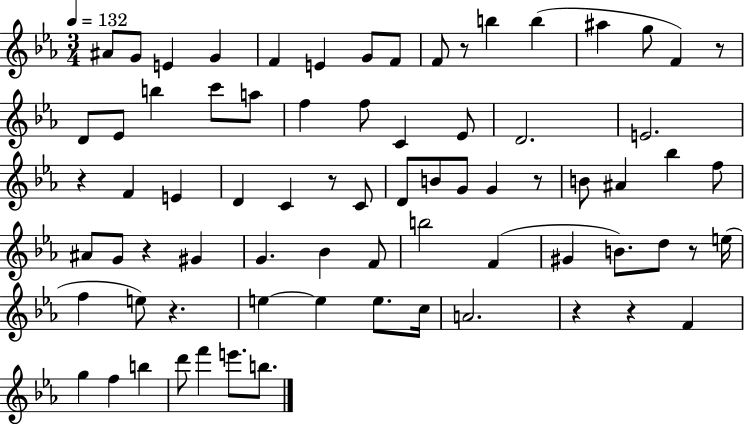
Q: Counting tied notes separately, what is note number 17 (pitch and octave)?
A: B5